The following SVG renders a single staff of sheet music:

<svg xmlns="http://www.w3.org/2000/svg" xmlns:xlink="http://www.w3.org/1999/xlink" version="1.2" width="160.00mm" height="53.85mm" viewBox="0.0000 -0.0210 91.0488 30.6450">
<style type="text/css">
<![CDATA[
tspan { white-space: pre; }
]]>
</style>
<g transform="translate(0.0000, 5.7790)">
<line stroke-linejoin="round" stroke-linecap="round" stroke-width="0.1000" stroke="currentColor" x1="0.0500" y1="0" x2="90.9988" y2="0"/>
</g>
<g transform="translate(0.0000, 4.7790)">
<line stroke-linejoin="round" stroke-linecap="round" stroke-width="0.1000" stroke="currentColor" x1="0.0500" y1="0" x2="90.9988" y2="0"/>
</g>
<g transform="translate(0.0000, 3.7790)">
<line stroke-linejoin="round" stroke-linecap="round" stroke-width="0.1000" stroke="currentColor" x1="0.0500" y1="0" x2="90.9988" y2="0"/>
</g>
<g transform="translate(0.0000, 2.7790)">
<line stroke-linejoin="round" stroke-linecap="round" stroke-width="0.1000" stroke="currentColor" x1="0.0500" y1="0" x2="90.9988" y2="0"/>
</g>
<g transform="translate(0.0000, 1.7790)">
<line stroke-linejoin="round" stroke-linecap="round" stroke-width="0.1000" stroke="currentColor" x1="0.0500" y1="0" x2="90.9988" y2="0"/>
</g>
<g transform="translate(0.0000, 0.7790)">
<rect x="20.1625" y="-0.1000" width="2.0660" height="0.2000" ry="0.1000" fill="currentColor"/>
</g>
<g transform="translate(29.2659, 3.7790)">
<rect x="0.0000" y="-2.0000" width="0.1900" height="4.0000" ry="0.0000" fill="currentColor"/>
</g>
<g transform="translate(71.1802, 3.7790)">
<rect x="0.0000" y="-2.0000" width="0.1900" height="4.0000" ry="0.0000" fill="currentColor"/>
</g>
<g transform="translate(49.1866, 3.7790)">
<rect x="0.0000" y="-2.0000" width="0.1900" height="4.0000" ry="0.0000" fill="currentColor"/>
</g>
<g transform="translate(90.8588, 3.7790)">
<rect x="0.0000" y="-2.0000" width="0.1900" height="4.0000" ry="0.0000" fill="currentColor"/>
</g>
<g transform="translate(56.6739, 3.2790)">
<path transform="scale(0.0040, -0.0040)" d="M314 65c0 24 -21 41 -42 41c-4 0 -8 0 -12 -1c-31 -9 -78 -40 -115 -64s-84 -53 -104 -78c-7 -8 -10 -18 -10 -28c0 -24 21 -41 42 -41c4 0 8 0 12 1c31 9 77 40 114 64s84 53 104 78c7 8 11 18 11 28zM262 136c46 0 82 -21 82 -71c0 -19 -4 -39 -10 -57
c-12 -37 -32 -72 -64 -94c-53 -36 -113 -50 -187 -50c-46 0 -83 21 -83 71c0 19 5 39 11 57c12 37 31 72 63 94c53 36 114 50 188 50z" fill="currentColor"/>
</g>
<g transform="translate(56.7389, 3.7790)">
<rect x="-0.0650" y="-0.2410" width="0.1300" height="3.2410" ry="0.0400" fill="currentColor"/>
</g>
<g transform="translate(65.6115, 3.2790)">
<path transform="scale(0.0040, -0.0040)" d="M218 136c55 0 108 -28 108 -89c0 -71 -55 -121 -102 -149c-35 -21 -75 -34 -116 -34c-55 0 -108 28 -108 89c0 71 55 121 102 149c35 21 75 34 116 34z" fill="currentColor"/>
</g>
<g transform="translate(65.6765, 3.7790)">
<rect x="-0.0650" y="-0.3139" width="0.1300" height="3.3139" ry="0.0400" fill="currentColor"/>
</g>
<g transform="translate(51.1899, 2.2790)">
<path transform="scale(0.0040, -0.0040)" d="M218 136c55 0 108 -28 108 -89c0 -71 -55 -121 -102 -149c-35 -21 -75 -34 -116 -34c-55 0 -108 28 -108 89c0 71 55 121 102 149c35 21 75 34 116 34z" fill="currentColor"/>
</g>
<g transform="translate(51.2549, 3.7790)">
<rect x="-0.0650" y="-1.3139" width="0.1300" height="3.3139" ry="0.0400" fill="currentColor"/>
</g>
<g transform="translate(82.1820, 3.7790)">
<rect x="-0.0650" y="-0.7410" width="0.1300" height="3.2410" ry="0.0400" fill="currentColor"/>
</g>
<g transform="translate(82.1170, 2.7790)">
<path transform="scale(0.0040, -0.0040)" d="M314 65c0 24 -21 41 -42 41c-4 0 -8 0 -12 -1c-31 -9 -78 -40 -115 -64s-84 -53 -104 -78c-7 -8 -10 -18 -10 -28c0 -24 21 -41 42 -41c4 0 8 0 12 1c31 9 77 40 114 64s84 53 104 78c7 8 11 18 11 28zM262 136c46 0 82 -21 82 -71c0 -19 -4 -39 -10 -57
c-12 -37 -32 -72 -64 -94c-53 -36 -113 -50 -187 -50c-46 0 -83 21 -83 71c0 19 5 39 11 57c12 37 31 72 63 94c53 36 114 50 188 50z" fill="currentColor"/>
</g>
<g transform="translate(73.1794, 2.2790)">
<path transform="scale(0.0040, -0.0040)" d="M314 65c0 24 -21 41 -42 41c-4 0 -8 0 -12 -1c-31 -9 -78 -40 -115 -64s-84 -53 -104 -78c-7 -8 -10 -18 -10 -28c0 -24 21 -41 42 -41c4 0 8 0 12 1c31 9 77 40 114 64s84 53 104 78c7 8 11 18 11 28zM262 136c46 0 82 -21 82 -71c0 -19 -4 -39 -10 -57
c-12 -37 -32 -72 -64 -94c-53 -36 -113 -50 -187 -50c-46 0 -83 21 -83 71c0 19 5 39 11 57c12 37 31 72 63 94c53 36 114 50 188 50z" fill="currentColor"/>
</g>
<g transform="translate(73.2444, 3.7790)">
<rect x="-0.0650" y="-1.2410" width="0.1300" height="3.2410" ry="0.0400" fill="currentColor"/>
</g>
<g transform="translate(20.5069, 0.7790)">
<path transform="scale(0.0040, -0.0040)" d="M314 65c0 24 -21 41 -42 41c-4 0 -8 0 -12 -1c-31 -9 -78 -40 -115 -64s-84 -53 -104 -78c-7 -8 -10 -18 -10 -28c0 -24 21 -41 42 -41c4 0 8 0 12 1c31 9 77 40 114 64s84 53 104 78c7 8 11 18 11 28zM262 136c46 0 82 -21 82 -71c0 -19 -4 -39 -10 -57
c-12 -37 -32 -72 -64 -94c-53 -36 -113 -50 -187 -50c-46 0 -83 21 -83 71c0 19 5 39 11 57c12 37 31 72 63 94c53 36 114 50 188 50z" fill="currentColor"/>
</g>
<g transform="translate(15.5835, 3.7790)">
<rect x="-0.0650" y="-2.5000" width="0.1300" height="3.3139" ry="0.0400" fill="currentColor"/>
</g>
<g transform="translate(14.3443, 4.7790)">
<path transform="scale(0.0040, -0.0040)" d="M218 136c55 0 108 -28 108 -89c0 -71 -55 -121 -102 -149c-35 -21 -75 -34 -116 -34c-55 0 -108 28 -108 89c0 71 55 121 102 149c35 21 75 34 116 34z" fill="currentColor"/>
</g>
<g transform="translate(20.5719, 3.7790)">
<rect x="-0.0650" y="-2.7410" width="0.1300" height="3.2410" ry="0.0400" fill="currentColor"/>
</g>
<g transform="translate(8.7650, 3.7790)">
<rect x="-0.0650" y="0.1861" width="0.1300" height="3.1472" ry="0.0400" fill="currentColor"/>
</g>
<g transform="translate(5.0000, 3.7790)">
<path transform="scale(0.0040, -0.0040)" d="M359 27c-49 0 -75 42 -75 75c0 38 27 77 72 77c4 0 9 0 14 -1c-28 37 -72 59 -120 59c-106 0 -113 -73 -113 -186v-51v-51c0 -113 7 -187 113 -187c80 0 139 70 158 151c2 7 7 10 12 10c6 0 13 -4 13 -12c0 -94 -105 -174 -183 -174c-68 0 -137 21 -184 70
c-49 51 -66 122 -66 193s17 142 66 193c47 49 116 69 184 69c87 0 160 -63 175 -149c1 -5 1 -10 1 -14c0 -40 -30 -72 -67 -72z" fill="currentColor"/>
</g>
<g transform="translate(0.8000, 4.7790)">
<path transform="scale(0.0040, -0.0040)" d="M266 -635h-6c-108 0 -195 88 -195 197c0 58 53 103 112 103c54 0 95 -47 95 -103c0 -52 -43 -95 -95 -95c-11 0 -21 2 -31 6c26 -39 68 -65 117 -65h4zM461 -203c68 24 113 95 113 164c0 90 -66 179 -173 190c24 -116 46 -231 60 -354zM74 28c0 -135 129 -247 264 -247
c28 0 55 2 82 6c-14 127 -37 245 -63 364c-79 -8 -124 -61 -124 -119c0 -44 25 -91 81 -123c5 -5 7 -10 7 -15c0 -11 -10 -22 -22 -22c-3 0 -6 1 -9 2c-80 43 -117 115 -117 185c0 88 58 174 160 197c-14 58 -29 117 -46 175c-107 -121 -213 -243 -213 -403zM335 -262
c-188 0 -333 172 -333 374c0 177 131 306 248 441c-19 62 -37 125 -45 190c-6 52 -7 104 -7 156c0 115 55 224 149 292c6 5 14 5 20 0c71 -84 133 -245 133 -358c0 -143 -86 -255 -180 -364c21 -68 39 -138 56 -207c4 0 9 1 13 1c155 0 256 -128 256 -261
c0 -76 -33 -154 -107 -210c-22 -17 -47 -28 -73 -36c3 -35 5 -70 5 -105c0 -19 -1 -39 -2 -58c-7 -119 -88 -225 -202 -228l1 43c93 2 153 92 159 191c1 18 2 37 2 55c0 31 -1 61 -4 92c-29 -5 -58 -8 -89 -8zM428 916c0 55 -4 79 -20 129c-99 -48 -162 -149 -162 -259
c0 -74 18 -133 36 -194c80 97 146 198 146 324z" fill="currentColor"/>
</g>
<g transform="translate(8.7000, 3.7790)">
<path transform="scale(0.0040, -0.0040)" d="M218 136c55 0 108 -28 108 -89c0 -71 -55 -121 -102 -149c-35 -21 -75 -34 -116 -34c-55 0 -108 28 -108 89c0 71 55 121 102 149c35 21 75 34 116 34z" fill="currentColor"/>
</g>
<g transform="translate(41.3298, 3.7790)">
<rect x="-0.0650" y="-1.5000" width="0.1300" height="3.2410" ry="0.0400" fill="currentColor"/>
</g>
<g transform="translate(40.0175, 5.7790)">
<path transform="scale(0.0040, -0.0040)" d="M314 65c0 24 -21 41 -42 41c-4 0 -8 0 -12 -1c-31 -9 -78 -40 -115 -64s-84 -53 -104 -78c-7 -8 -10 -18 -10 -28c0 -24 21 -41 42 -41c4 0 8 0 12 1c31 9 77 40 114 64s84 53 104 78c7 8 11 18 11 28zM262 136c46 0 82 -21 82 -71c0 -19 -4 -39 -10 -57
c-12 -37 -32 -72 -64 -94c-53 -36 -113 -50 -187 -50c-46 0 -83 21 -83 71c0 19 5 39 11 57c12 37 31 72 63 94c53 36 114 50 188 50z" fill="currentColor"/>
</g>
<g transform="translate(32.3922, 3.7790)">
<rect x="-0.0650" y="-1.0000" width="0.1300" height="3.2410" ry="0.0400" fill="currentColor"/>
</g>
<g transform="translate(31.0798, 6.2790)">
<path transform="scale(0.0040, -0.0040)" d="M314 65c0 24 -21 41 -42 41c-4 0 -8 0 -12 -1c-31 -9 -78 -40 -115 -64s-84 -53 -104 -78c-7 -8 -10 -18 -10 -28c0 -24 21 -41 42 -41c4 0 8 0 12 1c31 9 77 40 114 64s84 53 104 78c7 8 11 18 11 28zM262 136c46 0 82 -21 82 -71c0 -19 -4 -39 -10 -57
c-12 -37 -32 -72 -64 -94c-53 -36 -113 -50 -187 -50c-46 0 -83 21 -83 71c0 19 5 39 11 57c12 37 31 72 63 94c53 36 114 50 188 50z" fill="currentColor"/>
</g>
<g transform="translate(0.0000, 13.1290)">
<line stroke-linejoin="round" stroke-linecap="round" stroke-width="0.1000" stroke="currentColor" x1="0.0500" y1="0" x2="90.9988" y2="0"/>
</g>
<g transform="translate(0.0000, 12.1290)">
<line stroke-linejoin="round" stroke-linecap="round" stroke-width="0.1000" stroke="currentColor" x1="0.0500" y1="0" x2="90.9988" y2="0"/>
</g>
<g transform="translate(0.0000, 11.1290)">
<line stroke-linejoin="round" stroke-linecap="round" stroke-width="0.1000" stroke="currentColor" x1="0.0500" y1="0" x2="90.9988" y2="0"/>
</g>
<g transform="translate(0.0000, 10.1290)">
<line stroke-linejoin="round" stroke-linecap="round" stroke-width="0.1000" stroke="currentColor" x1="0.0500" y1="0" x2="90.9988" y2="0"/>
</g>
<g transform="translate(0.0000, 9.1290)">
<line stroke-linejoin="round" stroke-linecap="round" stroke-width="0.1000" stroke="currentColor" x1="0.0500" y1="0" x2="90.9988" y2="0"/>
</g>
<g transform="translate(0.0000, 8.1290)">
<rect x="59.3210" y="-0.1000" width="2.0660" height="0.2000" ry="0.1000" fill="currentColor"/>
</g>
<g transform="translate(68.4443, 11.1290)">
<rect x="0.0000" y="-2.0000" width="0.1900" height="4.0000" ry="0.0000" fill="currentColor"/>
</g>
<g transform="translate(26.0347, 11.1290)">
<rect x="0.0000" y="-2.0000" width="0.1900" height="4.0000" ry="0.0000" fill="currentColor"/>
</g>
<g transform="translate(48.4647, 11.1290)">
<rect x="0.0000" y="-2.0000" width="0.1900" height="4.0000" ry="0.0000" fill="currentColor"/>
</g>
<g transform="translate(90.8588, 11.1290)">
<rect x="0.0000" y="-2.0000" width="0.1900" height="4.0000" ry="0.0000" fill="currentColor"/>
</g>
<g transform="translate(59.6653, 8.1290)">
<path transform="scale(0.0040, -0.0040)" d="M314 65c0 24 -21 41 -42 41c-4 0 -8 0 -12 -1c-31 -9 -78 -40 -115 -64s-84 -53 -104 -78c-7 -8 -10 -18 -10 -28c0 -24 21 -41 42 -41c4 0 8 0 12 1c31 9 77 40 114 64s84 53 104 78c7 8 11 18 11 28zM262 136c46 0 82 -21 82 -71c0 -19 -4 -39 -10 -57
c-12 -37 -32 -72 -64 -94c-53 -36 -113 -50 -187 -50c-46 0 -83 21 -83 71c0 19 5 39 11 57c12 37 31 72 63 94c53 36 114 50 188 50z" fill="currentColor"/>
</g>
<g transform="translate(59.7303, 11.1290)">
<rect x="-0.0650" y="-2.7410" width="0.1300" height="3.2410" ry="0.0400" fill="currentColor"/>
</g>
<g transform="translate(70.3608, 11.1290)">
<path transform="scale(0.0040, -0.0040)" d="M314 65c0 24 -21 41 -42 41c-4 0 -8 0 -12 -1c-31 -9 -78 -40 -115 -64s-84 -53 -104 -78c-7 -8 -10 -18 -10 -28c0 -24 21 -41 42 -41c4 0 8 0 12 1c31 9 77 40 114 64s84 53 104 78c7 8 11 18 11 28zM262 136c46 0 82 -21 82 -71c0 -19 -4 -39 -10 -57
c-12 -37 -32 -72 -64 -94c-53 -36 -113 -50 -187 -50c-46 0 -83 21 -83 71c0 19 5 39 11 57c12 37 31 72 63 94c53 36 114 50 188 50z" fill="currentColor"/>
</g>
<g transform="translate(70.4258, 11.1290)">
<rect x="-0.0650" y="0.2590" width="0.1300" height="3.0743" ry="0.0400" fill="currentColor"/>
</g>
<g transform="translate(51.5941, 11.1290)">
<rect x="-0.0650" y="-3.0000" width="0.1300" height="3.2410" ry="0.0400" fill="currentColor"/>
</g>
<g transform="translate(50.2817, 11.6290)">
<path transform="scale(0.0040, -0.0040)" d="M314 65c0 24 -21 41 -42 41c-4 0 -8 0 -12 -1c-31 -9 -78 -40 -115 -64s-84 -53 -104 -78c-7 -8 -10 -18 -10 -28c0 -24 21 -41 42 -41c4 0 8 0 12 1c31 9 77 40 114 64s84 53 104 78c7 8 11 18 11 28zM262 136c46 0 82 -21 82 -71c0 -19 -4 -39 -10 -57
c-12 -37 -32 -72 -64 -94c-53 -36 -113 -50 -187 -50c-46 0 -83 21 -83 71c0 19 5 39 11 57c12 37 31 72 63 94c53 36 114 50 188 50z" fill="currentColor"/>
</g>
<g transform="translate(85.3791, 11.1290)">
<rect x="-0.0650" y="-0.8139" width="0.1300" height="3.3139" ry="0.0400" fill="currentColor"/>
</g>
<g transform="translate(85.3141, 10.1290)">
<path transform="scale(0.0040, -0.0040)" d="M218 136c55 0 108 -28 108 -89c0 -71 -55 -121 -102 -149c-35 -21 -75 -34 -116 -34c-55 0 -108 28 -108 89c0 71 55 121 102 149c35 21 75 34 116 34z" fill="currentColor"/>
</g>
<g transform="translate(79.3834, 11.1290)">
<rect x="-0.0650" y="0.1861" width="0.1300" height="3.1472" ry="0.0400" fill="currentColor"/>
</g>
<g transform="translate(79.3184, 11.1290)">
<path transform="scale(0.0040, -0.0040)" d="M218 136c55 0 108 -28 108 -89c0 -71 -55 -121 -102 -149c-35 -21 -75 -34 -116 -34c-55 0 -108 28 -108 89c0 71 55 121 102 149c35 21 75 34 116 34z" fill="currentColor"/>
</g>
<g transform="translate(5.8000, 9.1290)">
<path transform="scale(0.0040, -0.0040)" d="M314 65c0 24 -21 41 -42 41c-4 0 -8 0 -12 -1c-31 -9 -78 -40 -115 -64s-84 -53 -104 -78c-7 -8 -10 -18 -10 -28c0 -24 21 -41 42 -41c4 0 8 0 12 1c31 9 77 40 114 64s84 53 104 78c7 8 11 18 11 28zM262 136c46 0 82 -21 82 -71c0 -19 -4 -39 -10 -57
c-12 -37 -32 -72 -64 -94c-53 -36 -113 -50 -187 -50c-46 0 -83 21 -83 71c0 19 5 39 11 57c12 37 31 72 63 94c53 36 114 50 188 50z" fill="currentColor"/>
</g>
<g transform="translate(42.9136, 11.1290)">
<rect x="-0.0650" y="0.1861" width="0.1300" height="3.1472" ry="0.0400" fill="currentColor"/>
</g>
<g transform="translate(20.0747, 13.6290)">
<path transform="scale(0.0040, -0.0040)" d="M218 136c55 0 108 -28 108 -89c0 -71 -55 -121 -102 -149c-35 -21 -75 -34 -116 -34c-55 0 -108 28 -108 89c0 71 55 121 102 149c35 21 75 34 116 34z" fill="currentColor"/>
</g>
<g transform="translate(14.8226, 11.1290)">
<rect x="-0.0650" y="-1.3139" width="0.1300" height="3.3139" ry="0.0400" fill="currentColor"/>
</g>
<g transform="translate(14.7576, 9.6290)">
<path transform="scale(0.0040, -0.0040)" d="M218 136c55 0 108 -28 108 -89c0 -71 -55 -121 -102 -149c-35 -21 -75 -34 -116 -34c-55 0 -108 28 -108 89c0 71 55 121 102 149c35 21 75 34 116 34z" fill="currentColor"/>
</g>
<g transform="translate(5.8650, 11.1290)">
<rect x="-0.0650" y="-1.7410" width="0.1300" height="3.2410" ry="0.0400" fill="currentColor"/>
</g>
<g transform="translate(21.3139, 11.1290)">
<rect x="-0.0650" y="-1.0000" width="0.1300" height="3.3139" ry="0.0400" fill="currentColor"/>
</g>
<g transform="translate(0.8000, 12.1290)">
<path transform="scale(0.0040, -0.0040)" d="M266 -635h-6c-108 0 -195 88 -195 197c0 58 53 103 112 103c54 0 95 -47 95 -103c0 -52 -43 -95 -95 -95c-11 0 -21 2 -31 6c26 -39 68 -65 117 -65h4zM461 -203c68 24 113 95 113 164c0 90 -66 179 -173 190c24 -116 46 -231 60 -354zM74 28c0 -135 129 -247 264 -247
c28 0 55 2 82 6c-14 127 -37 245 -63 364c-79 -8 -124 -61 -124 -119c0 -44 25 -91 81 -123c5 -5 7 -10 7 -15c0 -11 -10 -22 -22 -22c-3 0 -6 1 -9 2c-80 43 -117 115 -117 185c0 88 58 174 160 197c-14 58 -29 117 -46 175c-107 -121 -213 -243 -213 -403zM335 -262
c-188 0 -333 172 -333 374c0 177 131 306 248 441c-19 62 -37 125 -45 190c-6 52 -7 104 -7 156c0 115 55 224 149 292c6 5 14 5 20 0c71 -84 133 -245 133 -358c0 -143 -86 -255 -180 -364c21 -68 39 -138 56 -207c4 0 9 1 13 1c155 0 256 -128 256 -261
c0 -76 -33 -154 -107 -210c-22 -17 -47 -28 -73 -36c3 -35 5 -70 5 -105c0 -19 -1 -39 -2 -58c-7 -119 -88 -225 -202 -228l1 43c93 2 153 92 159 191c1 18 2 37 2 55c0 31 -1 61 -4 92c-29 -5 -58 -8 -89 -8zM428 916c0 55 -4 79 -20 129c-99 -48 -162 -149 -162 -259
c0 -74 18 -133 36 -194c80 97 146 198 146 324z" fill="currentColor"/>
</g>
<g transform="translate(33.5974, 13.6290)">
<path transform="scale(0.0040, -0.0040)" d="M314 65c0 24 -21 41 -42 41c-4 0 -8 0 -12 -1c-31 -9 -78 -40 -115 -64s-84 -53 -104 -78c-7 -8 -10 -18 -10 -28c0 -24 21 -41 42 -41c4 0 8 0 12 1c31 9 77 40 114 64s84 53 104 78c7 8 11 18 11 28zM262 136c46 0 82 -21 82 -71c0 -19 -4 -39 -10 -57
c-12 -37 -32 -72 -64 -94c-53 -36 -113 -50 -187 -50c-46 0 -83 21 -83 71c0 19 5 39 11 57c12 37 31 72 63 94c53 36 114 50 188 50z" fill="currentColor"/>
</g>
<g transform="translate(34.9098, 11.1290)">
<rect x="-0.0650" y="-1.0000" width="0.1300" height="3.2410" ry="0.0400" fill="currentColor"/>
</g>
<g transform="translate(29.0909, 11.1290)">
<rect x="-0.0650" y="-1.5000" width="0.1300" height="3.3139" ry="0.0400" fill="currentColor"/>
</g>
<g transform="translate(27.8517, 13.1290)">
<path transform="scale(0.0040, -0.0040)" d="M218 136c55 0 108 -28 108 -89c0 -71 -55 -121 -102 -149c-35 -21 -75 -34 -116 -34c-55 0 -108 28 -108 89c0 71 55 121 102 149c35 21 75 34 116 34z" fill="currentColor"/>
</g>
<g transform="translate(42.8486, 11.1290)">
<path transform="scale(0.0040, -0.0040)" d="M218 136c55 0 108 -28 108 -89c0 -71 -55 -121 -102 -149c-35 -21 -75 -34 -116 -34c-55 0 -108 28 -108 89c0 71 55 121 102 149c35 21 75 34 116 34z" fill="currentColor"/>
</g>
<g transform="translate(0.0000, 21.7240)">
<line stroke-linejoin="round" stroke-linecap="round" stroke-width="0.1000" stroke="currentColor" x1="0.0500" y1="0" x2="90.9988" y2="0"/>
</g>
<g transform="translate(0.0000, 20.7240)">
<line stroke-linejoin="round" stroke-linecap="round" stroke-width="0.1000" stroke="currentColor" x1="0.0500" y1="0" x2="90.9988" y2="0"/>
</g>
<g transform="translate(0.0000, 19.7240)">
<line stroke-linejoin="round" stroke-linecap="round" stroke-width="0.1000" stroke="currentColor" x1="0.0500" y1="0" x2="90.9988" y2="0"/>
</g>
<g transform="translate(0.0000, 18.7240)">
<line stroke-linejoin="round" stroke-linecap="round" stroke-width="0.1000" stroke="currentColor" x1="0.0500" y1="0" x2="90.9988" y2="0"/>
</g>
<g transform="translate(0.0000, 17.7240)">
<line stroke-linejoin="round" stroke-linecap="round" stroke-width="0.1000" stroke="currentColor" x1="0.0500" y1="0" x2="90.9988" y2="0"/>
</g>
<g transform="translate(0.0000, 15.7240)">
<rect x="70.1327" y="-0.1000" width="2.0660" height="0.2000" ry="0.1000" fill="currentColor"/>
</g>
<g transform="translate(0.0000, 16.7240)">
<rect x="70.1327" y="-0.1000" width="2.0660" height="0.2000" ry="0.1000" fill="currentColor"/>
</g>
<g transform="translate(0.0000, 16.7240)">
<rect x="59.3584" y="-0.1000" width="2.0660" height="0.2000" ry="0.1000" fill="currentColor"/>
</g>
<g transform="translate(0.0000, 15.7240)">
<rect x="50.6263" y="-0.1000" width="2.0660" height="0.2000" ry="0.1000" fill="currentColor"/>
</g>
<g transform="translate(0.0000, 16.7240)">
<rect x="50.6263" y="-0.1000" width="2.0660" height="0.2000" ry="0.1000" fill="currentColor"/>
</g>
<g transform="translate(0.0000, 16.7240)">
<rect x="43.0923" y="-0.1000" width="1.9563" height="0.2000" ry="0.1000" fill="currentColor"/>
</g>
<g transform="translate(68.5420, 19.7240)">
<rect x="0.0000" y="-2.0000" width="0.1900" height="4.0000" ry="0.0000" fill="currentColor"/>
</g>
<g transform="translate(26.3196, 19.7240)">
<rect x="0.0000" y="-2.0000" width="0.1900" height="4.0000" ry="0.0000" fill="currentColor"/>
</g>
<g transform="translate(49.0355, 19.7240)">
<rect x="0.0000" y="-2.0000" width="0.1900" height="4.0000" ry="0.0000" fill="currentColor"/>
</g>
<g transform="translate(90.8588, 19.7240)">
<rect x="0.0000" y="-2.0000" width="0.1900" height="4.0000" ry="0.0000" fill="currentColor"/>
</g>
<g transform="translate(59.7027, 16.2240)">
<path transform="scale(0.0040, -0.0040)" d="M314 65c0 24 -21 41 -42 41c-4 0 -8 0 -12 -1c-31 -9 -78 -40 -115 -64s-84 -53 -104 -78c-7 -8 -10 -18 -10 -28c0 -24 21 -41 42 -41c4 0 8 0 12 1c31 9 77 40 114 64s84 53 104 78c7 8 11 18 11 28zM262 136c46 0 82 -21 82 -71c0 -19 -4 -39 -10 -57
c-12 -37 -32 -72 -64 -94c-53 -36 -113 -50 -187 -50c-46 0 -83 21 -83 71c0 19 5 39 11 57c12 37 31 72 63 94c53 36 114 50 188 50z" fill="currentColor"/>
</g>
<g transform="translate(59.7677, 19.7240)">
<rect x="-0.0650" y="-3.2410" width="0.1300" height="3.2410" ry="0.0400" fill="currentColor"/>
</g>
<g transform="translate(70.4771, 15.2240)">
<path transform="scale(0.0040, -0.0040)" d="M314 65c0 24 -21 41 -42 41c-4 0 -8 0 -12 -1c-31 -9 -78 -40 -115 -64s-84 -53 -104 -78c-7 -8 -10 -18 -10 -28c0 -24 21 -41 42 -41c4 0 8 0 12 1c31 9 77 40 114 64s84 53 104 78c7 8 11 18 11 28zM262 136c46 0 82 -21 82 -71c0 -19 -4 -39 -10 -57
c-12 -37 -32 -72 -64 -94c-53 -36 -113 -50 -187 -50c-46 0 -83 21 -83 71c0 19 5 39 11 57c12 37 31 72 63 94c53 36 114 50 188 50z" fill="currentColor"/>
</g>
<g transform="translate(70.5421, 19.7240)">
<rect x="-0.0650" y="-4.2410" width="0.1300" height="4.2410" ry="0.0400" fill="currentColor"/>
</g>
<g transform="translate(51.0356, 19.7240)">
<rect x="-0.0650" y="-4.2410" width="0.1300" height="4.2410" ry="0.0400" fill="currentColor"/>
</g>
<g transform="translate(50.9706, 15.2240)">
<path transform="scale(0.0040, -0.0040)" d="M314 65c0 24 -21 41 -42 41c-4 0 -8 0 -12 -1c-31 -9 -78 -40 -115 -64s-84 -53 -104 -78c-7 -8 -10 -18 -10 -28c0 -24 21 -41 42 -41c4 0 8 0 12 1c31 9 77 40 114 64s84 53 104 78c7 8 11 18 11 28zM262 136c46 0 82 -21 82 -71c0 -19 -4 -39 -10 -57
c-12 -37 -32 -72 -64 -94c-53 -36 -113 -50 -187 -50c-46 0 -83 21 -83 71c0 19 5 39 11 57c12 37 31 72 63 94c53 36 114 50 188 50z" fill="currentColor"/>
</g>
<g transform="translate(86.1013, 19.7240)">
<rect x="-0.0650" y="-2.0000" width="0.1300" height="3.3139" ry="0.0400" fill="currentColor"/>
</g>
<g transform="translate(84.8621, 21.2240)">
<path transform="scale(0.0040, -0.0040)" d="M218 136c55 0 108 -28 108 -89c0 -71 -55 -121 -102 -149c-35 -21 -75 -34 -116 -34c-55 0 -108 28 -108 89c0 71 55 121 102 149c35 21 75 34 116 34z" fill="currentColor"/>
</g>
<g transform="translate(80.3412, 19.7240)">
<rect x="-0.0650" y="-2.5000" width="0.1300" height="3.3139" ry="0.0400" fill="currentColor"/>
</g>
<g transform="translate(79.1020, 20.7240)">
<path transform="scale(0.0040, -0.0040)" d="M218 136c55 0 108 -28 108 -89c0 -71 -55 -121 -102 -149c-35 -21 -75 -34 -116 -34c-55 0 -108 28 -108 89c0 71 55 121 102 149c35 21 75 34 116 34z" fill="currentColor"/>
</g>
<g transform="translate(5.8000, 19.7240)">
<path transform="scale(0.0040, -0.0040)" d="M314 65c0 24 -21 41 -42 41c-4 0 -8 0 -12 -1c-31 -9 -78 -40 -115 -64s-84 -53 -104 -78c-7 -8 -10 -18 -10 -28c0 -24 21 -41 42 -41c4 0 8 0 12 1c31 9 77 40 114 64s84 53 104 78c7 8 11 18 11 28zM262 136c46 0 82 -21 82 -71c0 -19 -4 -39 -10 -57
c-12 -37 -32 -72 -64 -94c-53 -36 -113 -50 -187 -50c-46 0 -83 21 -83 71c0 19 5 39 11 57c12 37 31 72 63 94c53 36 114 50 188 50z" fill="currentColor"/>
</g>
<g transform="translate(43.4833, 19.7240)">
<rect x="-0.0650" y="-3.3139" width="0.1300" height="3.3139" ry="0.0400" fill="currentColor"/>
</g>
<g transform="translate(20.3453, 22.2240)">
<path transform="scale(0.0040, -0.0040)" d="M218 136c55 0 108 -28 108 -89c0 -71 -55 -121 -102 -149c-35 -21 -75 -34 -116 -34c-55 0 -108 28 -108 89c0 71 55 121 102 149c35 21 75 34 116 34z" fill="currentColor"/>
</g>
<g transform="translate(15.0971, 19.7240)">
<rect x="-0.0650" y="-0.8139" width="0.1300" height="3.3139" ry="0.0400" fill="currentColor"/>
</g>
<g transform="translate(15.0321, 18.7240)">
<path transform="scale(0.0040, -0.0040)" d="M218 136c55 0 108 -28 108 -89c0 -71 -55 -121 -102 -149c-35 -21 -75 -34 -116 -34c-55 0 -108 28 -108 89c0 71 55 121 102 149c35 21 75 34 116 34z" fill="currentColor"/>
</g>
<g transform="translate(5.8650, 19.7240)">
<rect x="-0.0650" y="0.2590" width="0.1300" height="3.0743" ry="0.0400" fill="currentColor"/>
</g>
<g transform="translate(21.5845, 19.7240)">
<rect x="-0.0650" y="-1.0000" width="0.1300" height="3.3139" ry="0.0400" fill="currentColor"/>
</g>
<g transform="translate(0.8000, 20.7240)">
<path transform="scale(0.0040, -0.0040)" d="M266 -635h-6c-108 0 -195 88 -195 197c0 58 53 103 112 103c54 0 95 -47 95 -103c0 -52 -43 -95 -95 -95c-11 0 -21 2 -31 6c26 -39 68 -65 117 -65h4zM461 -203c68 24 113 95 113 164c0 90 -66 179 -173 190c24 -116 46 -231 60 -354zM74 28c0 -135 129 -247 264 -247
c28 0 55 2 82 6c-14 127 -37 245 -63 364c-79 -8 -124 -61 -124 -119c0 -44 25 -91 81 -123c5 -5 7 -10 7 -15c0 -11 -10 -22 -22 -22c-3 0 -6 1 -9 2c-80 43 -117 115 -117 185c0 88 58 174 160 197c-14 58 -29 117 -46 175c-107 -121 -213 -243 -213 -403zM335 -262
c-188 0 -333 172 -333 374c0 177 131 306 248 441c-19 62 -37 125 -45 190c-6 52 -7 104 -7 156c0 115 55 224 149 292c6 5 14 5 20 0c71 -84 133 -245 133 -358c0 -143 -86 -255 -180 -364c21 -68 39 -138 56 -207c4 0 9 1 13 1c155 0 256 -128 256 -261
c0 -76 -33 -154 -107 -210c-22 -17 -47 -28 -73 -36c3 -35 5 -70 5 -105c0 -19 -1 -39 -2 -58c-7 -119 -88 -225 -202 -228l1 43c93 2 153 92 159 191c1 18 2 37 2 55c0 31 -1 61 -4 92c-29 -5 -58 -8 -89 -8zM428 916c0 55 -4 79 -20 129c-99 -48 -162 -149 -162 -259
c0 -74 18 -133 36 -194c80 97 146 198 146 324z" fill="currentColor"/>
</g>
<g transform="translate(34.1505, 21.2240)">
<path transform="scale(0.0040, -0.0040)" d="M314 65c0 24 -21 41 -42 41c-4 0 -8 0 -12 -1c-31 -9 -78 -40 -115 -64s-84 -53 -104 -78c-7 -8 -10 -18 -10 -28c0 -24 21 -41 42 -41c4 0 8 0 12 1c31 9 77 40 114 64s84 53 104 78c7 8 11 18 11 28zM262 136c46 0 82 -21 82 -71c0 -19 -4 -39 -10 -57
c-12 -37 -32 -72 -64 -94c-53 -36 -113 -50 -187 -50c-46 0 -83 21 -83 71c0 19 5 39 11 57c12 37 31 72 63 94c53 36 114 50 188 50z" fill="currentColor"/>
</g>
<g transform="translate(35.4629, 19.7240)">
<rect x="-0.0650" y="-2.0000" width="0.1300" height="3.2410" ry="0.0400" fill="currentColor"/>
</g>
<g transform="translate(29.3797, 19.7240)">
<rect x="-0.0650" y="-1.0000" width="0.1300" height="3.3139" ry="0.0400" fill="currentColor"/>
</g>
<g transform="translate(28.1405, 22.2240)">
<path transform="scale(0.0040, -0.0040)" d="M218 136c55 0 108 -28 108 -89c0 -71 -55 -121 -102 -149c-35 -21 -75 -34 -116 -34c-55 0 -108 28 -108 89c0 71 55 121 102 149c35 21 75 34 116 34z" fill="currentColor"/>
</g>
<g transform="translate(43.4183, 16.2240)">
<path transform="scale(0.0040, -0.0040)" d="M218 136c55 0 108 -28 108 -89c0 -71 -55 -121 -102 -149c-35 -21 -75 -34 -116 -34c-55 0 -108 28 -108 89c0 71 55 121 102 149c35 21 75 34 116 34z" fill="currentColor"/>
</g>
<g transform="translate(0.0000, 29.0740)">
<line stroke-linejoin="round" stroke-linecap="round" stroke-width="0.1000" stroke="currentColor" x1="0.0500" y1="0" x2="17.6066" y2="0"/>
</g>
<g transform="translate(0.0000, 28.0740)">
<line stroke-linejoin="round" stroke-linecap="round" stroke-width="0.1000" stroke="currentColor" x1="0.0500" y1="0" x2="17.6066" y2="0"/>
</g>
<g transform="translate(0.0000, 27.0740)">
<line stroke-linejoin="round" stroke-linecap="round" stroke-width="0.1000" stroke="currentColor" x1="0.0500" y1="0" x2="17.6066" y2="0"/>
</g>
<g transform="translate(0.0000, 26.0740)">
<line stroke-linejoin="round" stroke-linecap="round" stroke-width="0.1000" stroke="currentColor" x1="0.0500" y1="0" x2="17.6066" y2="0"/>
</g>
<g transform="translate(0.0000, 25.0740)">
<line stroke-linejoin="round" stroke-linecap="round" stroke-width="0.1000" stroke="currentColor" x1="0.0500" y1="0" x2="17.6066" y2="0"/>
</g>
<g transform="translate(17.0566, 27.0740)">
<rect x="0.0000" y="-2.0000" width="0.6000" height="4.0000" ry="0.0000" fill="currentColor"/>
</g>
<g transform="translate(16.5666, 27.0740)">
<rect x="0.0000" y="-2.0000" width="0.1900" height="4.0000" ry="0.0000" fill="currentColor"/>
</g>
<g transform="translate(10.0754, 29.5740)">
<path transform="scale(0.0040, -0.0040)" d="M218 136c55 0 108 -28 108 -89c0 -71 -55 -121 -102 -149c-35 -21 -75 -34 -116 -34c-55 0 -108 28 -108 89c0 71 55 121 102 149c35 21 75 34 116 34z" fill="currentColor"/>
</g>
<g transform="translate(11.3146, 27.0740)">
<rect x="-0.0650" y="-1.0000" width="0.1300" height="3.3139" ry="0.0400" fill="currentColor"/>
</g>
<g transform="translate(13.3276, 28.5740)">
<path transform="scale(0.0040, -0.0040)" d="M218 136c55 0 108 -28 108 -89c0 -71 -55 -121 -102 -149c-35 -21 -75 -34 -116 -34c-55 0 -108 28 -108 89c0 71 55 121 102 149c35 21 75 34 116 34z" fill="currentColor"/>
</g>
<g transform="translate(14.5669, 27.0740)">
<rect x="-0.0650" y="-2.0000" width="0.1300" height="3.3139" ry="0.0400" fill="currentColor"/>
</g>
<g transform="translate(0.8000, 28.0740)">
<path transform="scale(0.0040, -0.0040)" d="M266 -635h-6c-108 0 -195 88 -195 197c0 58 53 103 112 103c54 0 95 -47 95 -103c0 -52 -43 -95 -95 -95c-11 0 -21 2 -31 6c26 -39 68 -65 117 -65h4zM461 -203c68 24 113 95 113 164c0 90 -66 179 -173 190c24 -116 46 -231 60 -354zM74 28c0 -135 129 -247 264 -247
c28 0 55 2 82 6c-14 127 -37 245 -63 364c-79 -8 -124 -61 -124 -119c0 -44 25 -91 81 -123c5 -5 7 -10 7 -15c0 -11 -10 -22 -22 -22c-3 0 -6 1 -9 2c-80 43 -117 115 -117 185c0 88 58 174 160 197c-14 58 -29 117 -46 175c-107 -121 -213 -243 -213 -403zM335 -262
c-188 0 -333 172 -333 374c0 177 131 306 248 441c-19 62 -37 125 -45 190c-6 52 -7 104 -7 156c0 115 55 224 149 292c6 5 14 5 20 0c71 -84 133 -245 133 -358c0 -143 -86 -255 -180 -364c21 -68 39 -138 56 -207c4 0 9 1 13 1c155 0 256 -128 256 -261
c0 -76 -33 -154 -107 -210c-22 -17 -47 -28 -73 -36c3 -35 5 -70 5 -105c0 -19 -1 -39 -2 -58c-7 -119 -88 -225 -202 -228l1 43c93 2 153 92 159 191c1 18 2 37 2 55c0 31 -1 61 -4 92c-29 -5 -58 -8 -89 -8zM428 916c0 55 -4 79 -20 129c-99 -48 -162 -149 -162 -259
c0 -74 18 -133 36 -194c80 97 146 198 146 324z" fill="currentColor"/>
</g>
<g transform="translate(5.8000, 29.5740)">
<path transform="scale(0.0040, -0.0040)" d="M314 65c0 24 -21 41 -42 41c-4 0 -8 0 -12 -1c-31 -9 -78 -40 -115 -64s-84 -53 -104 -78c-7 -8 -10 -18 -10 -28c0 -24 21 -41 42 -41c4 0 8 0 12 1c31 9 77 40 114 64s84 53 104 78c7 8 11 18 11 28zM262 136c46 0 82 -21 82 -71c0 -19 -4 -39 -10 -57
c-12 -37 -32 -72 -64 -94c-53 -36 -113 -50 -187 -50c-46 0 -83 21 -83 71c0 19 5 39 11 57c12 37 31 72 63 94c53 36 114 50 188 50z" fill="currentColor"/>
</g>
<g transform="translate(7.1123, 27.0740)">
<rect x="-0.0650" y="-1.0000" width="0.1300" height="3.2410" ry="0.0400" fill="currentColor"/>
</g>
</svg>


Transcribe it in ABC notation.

X:1
T:
M:C
L:1/8
K:C
B2 G2 a4 | D4 E4 | e2 c4 c2 | e4 d4 |
f4 e2 D2 | E2 D4 B2 | A4 a4 | B4 B2 d2 |
B4 d2 D2 | D2 F4 b2 | d'4 b4 | d'4 G2 F2 |
D4 D2 F2 |]